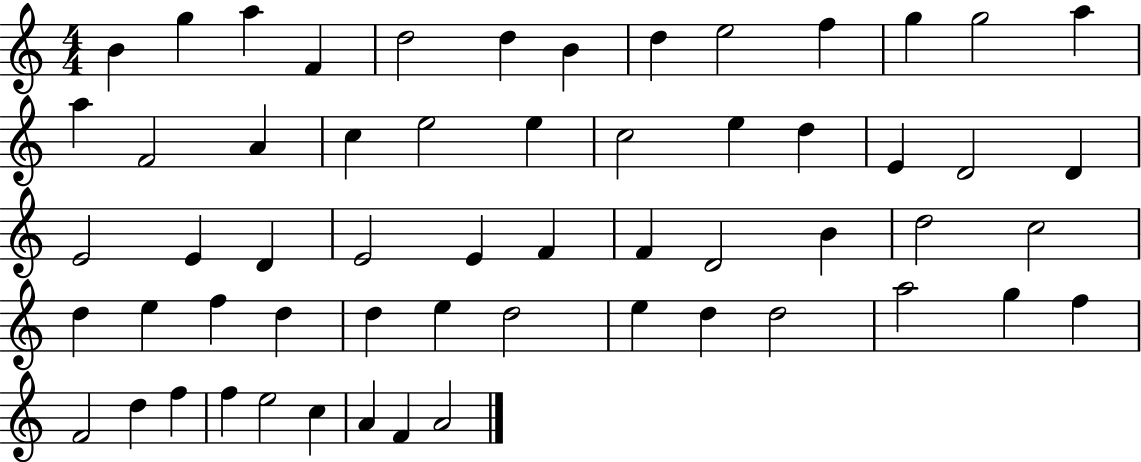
{
  \clef treble
  \numericTimeSignature
  \time 4/4
  \key c \major
  b'4 g''4 a''4 f'4 | d''2 d''4 b'4 | d''4 e''2 f''4 | g''4 g''2 a''4 | \break a''4 f'2 a'4 | c''4 e''2 e''4 | c''2 e''4 d''4 | e'4 d'2 d'4 | \break e'2 e'4 d'4 | e'2 e'4 f'4 | f'4 d'2 b'4 | d''2 c''2 | \break d''4 e''4 f''4 d''4 | d''4 e''4 d''2 | e''4 d''4 d''2 | a''2 g''4 f''4 | \break f'2 d''4 f''4 | f''4 e''2 c''4 | a'4 f'4 a'2 | \bar "|."
}